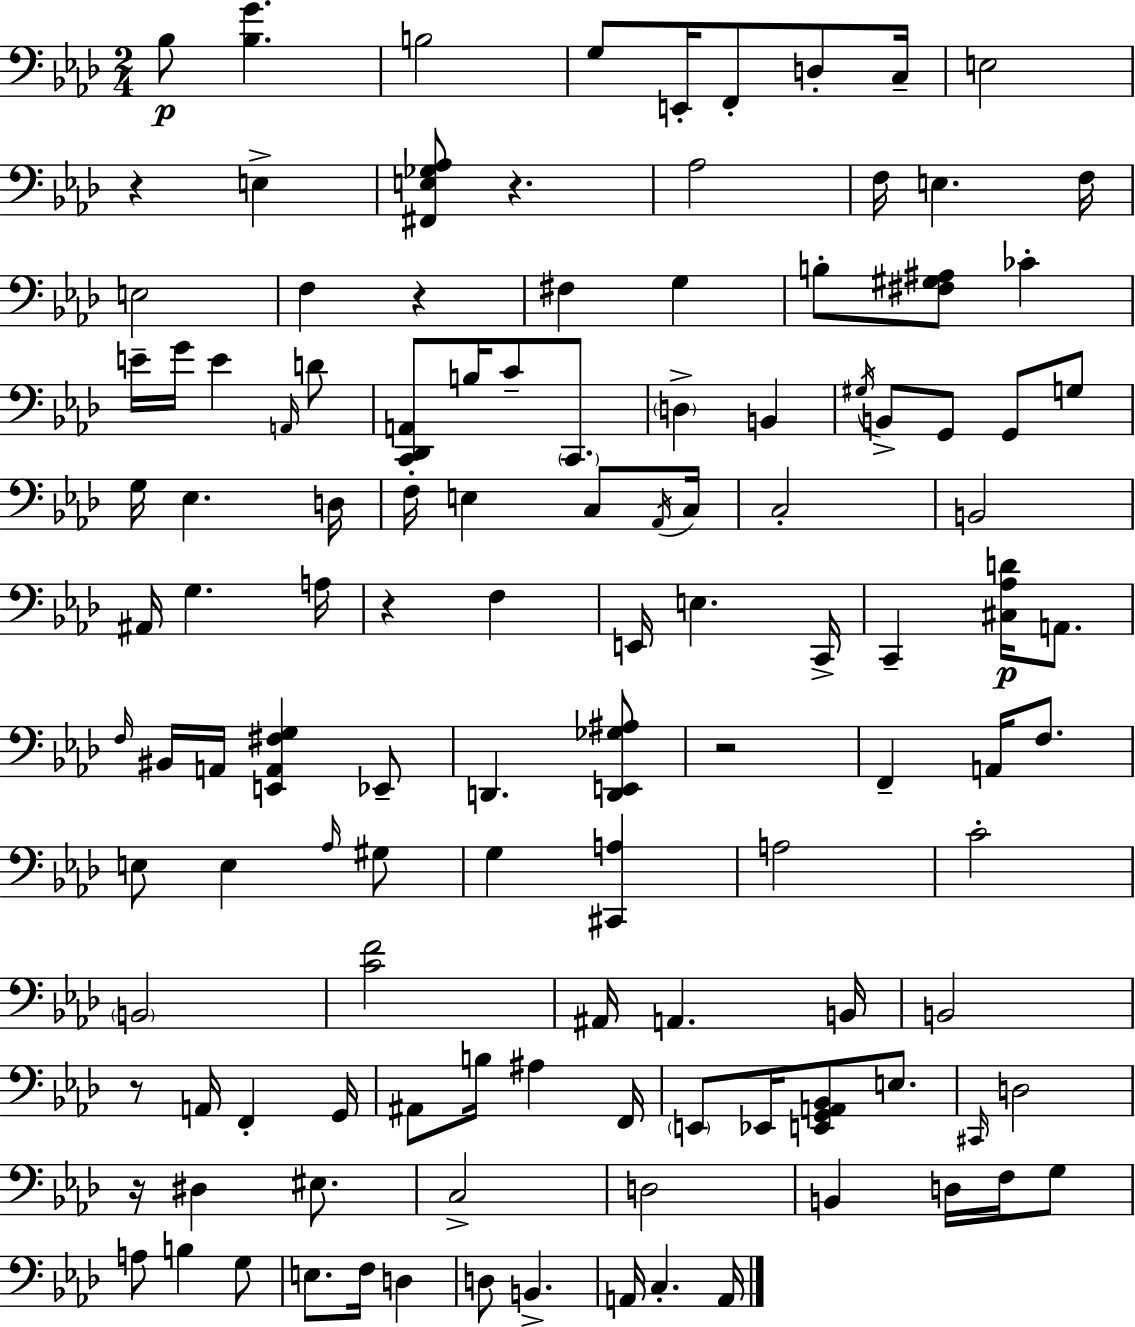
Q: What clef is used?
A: bass